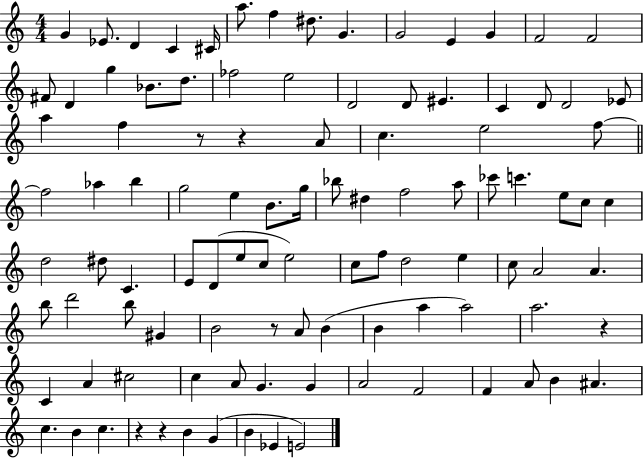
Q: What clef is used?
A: treble